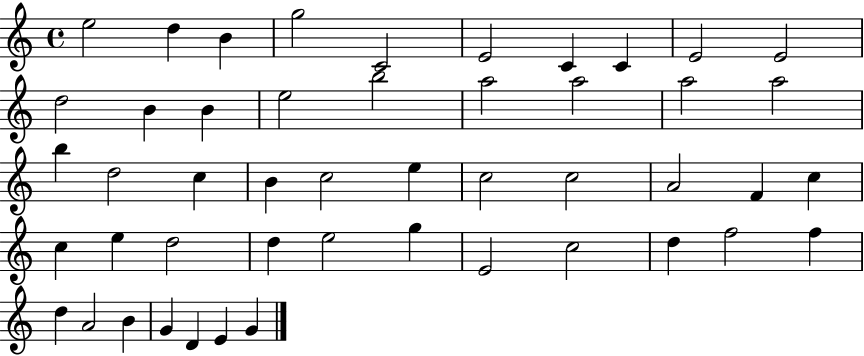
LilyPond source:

{
  \clef treble
  \time 4/4
  \defaultTimeSignature
  \key c \major
  e''2 d''4 b'4 | g''2 c'2 | e'2 c'4 c'4 | e'2 e'2 | \break d''2 b'4 b'4 | e''2 b''2 | a''2 a''2 | a''2 a''2 | \break b''4 d''2 c''4 | b'4 c''2 e''4 | c''2 c''2 | a'2 f'4 c''4 | \break c''4 e''4 d''2 | d''4 e''2 g''4 | e'2 c''2 | d''4 f''2 f''4 | \break d''4 a'2 b'4 | g'4 d'4 e'4 g'4 | \bar "|."
}